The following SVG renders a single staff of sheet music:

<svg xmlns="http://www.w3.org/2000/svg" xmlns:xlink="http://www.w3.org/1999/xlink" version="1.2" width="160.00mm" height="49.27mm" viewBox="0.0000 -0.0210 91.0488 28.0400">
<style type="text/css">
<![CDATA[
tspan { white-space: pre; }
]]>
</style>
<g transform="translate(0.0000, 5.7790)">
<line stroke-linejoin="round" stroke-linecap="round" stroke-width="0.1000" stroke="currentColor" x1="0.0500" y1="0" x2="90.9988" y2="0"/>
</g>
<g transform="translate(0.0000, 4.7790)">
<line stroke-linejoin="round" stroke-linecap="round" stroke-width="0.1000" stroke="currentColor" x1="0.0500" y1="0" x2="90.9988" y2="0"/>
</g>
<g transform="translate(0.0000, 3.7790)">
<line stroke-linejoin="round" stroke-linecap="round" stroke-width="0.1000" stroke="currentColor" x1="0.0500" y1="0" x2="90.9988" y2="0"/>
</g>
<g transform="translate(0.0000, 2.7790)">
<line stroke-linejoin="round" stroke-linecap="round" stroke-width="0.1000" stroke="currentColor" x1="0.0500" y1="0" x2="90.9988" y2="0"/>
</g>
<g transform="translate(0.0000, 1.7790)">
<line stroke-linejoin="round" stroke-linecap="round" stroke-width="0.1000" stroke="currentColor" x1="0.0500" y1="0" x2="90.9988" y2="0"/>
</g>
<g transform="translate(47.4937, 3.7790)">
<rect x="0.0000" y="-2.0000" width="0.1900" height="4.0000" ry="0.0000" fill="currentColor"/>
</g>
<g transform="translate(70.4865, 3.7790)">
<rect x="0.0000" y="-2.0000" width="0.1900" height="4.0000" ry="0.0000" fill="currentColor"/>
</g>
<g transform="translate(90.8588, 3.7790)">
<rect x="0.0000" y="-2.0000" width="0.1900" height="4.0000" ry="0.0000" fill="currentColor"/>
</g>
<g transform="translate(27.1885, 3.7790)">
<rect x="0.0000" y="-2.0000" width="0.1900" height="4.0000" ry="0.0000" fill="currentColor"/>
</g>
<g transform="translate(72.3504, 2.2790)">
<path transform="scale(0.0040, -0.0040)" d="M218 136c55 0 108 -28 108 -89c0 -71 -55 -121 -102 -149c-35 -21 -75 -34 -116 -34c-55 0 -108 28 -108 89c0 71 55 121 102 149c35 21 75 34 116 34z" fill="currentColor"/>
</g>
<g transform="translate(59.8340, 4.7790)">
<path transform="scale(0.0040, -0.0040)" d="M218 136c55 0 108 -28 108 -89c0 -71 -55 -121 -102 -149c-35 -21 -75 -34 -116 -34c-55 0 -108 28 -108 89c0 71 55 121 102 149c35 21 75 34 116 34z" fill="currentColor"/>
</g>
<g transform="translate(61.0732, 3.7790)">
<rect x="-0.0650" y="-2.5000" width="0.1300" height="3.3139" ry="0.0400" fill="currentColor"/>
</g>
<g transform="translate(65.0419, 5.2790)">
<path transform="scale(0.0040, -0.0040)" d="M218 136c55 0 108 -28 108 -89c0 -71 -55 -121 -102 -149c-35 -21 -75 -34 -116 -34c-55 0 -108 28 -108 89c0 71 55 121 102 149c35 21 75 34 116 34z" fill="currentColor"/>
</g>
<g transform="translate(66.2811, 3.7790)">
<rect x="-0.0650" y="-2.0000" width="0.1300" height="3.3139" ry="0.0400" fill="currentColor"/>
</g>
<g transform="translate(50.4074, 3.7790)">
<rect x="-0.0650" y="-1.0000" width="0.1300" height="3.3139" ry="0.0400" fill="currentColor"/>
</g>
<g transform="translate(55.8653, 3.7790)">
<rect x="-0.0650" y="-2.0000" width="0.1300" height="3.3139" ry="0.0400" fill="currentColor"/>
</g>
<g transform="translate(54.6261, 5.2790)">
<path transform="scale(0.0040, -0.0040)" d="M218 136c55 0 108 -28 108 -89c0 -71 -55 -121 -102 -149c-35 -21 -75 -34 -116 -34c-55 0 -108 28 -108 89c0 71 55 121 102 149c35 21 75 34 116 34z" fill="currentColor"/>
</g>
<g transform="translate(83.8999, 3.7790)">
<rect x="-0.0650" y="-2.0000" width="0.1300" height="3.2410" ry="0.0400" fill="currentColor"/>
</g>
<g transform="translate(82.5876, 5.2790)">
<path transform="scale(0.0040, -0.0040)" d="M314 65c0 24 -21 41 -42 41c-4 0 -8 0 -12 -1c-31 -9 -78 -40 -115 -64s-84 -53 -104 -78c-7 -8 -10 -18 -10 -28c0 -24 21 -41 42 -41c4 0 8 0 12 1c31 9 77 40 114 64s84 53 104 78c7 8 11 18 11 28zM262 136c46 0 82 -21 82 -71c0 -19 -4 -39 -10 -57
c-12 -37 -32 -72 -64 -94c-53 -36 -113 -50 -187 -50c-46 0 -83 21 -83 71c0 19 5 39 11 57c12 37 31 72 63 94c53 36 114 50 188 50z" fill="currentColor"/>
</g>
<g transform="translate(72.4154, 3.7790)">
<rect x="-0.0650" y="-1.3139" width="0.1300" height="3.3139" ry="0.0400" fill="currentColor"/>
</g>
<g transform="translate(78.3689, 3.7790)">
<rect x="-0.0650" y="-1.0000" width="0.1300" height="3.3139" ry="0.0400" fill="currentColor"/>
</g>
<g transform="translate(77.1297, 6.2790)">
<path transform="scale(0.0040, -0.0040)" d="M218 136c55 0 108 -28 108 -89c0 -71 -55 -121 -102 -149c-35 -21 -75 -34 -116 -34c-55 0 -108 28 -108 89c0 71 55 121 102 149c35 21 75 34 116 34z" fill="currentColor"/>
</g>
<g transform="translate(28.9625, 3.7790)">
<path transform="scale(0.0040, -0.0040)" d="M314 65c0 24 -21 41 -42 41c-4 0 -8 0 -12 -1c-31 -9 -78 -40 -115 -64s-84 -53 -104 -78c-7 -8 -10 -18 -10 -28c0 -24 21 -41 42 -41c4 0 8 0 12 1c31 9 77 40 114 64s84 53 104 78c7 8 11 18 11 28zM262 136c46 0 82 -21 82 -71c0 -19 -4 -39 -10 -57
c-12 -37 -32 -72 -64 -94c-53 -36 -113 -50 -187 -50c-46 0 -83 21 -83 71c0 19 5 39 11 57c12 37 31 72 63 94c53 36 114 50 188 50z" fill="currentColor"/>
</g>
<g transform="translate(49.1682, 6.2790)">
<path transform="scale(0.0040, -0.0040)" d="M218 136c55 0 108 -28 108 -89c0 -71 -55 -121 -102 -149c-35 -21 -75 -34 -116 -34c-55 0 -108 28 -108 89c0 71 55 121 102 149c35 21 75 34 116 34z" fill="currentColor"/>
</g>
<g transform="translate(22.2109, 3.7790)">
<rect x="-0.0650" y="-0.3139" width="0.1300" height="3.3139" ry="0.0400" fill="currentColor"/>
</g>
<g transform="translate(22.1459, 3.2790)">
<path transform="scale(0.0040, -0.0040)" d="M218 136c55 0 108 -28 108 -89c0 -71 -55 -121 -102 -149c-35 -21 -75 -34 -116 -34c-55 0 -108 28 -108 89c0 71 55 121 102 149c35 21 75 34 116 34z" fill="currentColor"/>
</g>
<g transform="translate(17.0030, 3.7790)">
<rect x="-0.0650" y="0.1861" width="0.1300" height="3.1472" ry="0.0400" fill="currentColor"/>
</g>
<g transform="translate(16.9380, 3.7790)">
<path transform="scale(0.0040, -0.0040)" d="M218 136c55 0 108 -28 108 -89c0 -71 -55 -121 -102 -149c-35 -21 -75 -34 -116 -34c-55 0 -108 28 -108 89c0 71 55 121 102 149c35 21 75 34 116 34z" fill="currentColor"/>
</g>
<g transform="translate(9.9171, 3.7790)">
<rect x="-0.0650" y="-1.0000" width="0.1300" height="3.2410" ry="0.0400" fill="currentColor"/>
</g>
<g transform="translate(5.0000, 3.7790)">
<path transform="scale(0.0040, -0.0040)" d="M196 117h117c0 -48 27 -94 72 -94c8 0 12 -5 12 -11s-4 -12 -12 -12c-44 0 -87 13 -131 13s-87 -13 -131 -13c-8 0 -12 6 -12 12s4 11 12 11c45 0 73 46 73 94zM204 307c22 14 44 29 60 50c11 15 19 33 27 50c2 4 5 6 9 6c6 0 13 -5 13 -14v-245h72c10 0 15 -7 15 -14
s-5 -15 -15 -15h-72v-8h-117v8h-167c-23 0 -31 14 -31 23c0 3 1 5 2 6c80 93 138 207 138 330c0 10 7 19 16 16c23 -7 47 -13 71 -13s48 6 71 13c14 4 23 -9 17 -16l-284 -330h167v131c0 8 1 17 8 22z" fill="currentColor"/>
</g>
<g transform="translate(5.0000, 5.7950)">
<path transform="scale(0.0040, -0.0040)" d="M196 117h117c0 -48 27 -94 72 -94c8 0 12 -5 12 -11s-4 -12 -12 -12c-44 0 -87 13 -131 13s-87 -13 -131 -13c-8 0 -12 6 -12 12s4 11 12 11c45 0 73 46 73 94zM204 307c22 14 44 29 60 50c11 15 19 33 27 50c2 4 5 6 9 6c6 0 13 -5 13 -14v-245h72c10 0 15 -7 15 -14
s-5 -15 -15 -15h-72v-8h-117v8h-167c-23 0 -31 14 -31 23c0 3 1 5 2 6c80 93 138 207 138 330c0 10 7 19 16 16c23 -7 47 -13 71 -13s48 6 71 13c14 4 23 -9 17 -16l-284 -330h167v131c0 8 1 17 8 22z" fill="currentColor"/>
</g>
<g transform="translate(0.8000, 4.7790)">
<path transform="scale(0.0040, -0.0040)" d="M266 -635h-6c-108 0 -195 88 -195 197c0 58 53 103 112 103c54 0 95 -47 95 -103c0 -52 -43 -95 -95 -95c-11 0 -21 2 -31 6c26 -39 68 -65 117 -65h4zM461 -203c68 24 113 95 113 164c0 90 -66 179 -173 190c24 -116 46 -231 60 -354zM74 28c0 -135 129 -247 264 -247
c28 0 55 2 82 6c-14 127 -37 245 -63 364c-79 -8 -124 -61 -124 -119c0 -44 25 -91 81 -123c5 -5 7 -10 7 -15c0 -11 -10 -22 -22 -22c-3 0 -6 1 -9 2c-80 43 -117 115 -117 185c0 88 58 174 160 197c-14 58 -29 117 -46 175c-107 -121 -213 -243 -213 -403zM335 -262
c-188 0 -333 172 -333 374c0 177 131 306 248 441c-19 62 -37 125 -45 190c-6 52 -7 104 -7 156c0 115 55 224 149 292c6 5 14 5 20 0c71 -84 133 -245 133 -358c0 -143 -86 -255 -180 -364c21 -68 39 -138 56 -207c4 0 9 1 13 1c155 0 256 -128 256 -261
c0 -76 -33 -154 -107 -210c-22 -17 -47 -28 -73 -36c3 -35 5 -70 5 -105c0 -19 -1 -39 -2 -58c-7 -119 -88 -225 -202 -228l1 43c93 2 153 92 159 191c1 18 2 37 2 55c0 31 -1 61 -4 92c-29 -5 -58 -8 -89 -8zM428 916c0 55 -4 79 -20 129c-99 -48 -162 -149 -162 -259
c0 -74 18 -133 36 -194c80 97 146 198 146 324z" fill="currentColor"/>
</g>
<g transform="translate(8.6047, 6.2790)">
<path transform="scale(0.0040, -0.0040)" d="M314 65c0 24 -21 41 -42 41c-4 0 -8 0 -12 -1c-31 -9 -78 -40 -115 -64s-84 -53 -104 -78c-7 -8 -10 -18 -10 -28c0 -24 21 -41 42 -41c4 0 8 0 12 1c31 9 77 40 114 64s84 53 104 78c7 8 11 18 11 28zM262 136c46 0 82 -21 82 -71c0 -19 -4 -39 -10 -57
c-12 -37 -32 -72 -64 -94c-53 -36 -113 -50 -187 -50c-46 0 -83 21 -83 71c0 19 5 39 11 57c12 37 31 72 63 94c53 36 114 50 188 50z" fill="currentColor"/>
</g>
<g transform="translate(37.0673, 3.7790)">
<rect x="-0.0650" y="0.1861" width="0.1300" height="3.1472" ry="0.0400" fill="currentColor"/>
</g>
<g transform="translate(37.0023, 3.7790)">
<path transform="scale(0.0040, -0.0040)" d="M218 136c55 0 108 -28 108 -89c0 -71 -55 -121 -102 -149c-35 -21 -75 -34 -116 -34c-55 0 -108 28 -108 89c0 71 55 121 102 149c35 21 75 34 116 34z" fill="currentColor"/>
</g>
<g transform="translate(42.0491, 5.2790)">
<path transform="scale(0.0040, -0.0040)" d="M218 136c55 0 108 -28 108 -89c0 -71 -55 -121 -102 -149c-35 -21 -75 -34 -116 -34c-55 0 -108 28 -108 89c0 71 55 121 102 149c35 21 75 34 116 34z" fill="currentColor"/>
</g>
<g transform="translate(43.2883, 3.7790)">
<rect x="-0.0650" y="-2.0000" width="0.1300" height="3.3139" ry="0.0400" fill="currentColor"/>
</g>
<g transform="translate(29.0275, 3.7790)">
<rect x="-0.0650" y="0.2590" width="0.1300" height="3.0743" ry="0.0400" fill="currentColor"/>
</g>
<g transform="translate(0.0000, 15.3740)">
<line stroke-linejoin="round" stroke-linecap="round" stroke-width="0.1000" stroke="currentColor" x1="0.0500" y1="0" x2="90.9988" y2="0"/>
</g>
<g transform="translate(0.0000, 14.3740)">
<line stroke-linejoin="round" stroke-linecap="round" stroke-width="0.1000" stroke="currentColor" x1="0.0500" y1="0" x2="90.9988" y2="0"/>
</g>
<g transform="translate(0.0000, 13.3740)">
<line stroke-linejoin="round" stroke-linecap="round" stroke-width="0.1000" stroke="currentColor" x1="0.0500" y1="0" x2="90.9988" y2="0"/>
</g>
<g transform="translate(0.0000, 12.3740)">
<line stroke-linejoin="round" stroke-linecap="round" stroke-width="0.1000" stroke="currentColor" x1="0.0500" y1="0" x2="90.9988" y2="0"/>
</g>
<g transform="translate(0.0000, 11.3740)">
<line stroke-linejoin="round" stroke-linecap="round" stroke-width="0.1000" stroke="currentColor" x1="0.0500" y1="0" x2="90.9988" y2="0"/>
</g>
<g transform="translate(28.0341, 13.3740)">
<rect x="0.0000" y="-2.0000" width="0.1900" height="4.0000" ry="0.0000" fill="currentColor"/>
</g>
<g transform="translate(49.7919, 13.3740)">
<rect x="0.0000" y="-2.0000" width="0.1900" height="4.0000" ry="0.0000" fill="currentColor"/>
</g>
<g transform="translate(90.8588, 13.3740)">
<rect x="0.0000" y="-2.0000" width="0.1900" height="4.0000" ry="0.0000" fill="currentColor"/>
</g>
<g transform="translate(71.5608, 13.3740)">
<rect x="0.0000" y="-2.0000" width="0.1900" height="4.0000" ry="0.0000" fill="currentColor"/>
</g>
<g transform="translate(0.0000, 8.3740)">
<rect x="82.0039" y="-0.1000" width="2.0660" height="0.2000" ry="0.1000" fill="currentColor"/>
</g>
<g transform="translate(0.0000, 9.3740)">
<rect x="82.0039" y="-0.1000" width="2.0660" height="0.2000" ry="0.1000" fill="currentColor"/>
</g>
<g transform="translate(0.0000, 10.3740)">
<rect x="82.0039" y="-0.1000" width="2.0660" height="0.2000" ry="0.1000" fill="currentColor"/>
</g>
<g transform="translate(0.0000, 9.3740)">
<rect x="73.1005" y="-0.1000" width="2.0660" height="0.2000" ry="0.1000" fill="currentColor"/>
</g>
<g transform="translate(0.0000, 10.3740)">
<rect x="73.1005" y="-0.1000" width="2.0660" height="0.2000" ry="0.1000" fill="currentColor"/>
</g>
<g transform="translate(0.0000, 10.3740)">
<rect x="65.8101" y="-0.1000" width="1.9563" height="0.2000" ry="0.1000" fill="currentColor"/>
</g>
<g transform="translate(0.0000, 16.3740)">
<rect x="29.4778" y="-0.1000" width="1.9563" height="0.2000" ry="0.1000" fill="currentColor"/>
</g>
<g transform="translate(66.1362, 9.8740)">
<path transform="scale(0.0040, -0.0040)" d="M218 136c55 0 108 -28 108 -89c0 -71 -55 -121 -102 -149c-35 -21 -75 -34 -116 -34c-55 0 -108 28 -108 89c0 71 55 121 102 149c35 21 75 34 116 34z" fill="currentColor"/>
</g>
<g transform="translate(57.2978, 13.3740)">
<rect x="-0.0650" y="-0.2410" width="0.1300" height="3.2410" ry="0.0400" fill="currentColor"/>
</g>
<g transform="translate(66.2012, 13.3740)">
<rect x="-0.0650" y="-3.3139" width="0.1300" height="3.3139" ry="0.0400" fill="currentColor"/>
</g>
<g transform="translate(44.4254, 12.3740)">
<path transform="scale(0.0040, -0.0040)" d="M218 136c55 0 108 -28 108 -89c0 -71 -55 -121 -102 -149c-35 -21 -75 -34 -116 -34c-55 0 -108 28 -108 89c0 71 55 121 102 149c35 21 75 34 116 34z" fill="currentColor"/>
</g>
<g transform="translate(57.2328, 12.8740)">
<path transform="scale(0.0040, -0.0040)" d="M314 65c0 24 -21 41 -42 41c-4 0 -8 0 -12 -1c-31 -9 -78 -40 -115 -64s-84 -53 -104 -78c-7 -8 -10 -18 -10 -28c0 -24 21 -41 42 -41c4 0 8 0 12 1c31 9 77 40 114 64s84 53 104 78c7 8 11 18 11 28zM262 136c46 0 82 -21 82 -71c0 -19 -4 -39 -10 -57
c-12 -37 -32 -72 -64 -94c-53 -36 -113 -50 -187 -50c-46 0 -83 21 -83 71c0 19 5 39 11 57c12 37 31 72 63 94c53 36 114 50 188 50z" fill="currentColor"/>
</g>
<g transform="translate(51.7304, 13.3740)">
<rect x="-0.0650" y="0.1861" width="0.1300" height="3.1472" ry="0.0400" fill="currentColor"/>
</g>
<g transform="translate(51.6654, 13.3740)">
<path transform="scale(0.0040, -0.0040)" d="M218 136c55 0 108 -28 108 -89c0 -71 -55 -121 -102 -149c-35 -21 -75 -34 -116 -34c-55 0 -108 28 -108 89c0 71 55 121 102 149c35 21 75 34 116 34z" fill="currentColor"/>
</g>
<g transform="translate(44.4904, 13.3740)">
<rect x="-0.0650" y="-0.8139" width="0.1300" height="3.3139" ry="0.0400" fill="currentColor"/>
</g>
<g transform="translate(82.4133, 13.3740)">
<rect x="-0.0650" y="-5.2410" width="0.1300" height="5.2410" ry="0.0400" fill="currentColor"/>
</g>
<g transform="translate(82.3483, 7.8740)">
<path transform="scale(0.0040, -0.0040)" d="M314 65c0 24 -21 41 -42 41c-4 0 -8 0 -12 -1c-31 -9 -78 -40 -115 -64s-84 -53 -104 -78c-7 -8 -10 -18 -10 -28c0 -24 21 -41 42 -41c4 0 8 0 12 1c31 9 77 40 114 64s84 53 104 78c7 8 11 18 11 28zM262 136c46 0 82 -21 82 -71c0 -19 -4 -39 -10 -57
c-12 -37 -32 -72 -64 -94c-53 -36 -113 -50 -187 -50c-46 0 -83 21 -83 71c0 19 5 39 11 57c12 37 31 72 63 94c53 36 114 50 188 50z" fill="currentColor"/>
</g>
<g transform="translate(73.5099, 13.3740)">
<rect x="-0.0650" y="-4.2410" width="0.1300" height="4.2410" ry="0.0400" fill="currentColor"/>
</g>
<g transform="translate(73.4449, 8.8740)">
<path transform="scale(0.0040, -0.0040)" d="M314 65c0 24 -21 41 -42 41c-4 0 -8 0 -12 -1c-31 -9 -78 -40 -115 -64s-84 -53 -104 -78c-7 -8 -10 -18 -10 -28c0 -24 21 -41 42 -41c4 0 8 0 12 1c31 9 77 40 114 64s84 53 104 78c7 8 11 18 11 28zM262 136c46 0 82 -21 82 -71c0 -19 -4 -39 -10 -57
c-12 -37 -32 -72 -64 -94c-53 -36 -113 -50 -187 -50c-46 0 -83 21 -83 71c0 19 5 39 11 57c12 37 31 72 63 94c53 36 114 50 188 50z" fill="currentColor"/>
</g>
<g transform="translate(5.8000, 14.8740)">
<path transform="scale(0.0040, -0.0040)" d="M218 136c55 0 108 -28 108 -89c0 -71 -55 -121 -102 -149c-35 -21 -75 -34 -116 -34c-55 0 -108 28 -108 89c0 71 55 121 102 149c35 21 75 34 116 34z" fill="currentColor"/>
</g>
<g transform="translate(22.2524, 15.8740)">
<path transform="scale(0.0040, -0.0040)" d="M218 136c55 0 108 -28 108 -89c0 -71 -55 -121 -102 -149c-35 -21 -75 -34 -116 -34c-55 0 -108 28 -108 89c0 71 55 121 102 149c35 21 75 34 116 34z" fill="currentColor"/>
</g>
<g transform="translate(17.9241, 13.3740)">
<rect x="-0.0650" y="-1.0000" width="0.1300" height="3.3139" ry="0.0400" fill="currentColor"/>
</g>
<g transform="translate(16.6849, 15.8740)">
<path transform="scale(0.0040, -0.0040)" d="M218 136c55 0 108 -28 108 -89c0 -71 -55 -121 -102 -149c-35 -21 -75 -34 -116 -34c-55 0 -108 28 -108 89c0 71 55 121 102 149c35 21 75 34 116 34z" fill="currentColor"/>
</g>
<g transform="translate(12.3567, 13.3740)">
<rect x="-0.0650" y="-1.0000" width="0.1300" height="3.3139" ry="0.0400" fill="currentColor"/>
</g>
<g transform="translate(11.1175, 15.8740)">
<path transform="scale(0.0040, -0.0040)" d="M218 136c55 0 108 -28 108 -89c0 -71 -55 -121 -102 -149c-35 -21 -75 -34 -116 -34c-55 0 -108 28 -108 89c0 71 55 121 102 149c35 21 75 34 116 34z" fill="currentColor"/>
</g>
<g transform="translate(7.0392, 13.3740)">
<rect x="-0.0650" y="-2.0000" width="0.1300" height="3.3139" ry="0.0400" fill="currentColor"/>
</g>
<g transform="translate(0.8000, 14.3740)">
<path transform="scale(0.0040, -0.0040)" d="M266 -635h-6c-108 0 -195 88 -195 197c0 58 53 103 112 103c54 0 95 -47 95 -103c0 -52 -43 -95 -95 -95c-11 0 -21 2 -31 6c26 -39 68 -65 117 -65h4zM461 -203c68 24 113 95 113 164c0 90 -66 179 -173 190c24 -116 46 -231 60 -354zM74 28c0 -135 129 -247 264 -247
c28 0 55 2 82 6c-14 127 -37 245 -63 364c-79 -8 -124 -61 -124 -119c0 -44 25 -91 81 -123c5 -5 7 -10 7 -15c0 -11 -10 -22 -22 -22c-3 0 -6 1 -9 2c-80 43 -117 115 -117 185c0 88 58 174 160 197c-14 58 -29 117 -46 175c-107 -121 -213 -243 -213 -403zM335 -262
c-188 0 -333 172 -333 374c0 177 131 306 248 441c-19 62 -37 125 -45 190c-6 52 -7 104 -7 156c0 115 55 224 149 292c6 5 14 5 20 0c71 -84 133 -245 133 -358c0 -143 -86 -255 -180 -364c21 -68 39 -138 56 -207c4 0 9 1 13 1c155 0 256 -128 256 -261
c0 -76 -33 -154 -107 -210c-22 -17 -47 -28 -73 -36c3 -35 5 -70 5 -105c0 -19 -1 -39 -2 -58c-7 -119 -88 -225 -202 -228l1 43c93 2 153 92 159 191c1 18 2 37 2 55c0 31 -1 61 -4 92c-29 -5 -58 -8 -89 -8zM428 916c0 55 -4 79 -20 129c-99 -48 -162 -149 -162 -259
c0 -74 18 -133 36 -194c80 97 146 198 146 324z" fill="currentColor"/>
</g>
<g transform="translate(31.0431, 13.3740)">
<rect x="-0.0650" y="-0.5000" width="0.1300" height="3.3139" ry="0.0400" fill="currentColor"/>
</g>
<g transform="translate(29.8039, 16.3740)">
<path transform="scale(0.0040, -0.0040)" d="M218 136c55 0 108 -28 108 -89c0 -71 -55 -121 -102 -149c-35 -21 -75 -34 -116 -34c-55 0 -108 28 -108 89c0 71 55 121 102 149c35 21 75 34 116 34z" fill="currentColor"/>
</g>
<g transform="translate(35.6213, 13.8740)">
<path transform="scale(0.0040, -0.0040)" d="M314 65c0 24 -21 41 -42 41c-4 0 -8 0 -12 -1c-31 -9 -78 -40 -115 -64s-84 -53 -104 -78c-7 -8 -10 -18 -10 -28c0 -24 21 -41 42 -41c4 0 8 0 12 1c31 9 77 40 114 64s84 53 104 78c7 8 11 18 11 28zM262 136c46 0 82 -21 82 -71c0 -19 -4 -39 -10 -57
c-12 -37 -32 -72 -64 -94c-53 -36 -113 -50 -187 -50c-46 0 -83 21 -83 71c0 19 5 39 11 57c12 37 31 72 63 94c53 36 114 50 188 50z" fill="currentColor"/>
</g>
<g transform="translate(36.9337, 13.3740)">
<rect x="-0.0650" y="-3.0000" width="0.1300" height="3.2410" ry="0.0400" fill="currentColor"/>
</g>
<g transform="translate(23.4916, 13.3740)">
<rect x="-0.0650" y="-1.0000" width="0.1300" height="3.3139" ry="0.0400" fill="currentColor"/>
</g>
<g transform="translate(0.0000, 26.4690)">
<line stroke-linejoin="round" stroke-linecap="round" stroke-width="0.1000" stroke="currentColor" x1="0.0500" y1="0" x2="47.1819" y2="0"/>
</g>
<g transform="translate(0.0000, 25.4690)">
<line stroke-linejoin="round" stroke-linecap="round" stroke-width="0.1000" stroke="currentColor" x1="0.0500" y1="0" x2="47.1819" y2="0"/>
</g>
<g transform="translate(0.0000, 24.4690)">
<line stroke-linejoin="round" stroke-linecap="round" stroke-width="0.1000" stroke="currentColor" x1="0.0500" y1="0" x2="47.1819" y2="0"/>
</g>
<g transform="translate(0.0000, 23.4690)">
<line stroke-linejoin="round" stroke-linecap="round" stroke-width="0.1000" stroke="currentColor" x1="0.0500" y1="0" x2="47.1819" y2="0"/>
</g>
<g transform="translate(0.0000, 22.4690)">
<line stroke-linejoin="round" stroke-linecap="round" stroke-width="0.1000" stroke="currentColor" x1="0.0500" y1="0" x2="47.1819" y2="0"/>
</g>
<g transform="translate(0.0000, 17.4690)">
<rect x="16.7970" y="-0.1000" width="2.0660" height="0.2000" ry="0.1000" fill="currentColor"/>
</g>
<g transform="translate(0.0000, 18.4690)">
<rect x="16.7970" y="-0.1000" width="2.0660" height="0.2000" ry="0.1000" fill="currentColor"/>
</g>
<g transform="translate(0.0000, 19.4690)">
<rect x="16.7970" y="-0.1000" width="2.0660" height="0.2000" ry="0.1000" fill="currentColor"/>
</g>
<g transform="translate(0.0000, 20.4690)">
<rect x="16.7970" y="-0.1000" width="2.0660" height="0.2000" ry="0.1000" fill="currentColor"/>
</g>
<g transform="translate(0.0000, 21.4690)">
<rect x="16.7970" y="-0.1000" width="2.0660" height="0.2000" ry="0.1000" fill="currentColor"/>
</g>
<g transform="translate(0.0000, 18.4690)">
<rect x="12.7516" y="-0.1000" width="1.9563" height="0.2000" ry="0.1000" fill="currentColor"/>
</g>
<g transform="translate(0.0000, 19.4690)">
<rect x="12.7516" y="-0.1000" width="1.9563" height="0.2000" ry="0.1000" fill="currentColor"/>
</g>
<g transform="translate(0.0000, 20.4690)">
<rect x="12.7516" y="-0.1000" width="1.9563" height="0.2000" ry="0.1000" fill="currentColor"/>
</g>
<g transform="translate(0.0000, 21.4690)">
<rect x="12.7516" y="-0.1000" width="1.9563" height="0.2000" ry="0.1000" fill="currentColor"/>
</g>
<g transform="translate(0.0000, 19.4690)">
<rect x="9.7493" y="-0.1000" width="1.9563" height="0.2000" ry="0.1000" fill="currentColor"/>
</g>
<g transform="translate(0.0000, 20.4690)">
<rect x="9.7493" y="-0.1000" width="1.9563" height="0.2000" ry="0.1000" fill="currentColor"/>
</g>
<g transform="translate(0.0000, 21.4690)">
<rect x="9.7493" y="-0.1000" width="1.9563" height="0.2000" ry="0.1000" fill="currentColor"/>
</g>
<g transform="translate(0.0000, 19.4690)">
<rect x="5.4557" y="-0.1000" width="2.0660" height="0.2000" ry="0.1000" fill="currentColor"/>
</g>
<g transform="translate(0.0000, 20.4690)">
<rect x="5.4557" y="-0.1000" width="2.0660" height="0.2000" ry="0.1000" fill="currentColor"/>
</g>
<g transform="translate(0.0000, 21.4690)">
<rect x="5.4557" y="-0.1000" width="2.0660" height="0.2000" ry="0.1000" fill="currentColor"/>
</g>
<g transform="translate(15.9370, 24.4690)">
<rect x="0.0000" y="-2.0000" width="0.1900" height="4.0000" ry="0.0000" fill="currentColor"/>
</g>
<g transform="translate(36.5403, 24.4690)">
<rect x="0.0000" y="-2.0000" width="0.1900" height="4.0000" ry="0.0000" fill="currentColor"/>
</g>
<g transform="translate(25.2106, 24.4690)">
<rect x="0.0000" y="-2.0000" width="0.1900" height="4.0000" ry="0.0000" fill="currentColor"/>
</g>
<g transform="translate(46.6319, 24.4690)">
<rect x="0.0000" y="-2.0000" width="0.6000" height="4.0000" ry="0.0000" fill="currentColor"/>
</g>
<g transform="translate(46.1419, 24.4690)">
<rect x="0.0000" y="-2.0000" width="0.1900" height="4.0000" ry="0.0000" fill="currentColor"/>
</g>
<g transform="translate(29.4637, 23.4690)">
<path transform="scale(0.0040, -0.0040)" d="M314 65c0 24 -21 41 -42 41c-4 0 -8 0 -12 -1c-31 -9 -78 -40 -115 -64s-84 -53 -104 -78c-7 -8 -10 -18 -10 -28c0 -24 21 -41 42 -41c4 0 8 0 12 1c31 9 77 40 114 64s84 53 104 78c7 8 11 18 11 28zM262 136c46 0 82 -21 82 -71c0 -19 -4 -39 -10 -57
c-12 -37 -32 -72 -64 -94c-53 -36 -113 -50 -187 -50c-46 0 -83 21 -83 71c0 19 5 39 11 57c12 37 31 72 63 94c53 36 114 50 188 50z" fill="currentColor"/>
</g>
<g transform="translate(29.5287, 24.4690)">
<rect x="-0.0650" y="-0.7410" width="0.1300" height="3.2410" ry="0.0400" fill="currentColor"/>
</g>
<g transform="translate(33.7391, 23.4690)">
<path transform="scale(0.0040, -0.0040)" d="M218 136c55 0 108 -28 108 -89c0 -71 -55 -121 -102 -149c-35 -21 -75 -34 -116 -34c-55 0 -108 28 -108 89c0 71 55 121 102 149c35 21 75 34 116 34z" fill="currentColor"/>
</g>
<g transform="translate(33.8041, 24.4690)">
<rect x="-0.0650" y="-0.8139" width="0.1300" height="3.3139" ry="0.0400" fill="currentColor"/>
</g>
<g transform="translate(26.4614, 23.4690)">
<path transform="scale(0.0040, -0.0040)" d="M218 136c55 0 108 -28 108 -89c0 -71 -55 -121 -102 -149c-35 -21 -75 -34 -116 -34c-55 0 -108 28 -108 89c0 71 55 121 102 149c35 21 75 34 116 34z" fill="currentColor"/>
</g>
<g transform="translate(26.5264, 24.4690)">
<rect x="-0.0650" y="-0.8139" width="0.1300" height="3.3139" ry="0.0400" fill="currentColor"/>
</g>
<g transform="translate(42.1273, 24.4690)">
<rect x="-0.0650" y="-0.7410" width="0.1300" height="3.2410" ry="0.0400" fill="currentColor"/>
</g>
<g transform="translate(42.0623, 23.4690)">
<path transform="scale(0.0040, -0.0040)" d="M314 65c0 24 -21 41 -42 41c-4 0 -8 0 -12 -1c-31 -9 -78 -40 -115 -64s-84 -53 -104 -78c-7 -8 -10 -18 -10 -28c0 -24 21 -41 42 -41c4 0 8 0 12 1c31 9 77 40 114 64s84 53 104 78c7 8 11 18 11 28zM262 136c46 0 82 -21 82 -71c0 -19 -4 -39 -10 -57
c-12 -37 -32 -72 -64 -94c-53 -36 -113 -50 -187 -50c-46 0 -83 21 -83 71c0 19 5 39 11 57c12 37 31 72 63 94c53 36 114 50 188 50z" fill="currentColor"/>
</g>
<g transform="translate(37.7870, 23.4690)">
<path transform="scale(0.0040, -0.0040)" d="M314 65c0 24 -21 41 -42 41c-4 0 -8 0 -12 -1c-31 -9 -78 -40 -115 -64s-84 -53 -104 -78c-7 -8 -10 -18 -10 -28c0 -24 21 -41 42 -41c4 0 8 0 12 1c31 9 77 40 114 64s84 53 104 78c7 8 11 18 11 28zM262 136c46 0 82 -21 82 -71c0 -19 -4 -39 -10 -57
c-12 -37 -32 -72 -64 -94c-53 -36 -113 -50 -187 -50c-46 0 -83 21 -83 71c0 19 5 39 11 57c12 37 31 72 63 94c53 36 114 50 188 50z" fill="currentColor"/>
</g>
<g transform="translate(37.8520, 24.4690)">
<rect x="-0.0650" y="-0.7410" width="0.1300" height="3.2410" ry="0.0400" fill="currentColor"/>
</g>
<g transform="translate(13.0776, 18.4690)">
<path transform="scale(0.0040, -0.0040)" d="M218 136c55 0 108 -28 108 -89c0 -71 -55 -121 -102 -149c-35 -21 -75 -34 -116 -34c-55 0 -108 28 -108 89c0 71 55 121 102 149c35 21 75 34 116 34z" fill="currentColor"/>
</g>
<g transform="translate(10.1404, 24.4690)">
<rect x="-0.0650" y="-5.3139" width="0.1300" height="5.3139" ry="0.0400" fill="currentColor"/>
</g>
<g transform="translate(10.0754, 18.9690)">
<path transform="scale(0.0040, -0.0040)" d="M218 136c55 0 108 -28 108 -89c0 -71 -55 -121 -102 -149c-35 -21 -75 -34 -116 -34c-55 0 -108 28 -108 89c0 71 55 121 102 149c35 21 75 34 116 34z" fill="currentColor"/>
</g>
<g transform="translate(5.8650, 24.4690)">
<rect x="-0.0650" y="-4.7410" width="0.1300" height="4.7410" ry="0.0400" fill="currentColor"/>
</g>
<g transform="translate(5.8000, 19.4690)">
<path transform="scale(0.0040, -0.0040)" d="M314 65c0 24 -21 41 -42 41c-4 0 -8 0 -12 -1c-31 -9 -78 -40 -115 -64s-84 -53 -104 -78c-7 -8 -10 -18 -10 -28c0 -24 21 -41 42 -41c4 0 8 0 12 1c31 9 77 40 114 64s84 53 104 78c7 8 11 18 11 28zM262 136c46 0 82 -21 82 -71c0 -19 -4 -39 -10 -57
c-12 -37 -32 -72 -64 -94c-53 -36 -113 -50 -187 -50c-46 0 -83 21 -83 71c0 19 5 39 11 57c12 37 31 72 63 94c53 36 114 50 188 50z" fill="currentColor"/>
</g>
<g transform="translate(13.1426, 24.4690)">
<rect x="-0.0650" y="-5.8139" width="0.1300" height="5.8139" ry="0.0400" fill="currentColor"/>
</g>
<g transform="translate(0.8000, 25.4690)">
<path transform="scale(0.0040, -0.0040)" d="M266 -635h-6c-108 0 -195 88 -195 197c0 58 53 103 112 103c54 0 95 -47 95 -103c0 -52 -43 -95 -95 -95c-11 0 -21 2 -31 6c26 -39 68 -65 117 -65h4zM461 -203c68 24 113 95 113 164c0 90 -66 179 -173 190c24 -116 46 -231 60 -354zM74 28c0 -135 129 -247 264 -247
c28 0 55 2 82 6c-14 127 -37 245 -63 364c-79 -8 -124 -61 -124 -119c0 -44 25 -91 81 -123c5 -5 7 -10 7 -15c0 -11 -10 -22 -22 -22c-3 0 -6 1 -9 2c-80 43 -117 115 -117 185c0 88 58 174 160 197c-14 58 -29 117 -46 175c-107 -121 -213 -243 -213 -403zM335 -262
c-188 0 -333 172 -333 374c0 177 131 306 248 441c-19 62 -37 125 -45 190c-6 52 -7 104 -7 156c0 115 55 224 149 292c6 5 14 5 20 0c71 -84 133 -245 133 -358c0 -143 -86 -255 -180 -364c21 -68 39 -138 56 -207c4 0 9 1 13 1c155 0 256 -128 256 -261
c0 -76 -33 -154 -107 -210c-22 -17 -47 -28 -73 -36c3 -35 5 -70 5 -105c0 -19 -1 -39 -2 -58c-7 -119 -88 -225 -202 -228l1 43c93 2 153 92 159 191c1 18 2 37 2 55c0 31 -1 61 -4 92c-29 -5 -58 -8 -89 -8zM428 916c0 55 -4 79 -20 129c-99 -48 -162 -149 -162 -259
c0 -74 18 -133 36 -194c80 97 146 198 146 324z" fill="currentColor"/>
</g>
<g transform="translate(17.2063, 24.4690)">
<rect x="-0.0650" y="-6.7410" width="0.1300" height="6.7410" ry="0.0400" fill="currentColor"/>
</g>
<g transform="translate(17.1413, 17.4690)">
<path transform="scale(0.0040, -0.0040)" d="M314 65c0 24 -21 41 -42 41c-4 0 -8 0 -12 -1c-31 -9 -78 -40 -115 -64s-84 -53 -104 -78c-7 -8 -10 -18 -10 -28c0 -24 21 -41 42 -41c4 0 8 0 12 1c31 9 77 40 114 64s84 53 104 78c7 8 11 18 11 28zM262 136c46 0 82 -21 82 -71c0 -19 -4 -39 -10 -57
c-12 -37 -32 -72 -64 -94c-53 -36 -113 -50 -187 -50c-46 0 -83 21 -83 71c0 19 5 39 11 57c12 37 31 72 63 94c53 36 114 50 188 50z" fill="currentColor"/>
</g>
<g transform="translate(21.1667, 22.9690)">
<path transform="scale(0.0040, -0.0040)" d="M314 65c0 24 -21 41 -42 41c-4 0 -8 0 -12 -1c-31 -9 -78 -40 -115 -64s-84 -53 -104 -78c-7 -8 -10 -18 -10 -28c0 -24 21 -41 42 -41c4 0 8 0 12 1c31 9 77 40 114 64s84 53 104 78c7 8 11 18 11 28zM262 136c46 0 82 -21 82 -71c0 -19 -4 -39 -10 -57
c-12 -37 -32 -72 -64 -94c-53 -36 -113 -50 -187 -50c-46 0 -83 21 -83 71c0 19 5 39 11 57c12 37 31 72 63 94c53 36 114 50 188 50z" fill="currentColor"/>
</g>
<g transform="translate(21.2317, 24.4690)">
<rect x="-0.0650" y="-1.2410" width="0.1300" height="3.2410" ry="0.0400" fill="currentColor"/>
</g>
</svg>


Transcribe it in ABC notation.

X:1
T:
M:4/4
L:1/8
K:C
D4 B2 c2 | B4 B2 F2 | D2 F2 G2 F2 | e2 D2 F4 |
F2 D2 D2 D2 | C2 A4 d2 | B2 c4 b2 | d'4 f'4 |
e'4 f'2 g'2 | b'4 e4 | d2 d4 d2 | d4 d4 |]